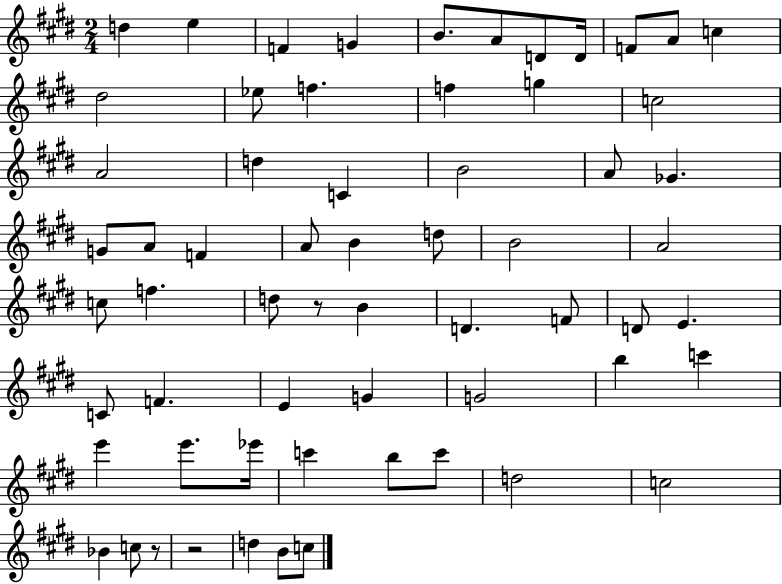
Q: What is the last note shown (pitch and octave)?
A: C5